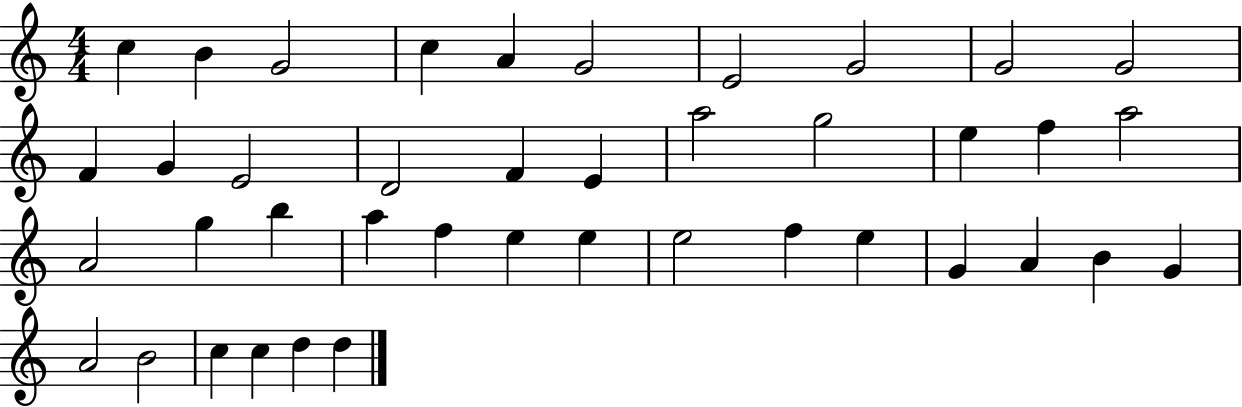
{
  \clef treble
  \numericTimeSignature
  \time 4/4
  \key c \major
  c''4 b'4 g'2 | c''4 a'4 g'2 | e'2 g'2 | g'2 g'2 | \break f'4 g'4 e'2 | d'2 f'4 e'4 | a''2 g''2 | e''4 f''4 a''2 | \break a'2 g''4 b''4 | a''4 f''4 e''4 e''4 | e''2 f''4 e''4 | g'4 a'4 b'4 g'4 | \break a'2 b'2 | c''4 c''4 d''4 d''4 | \bar "|."
}